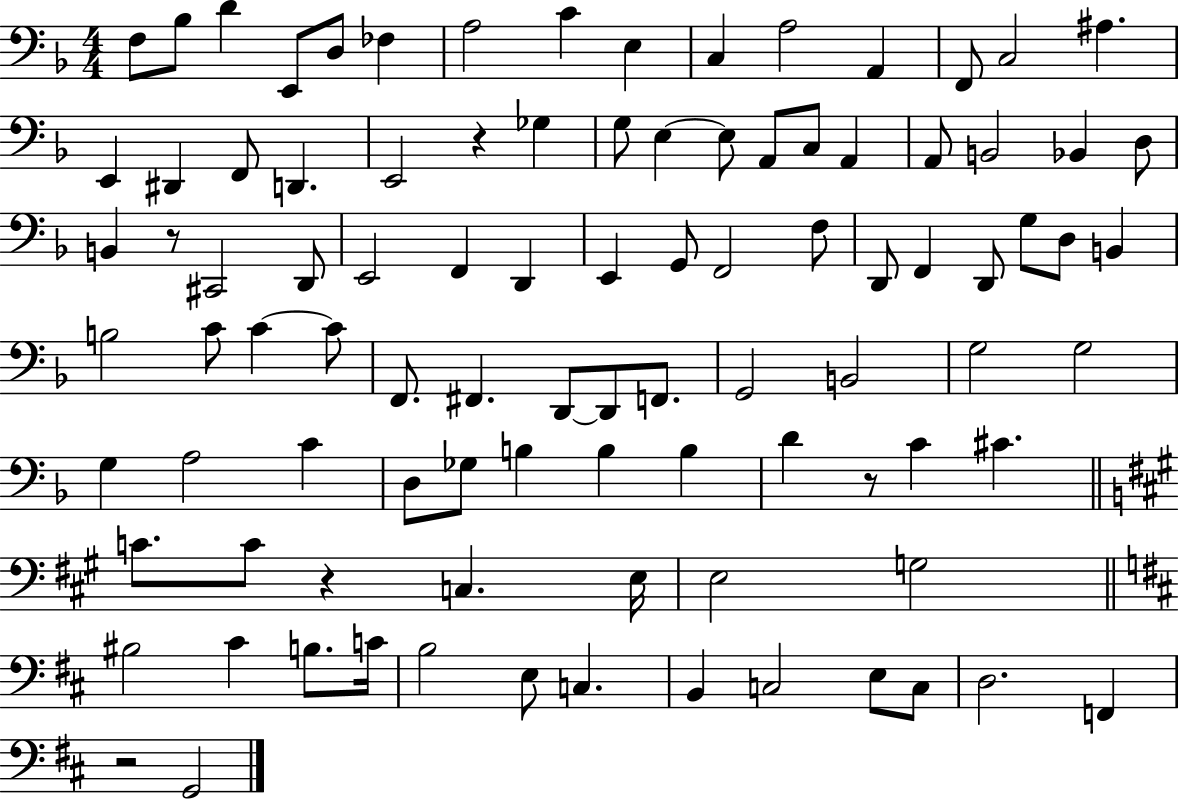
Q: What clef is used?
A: bass